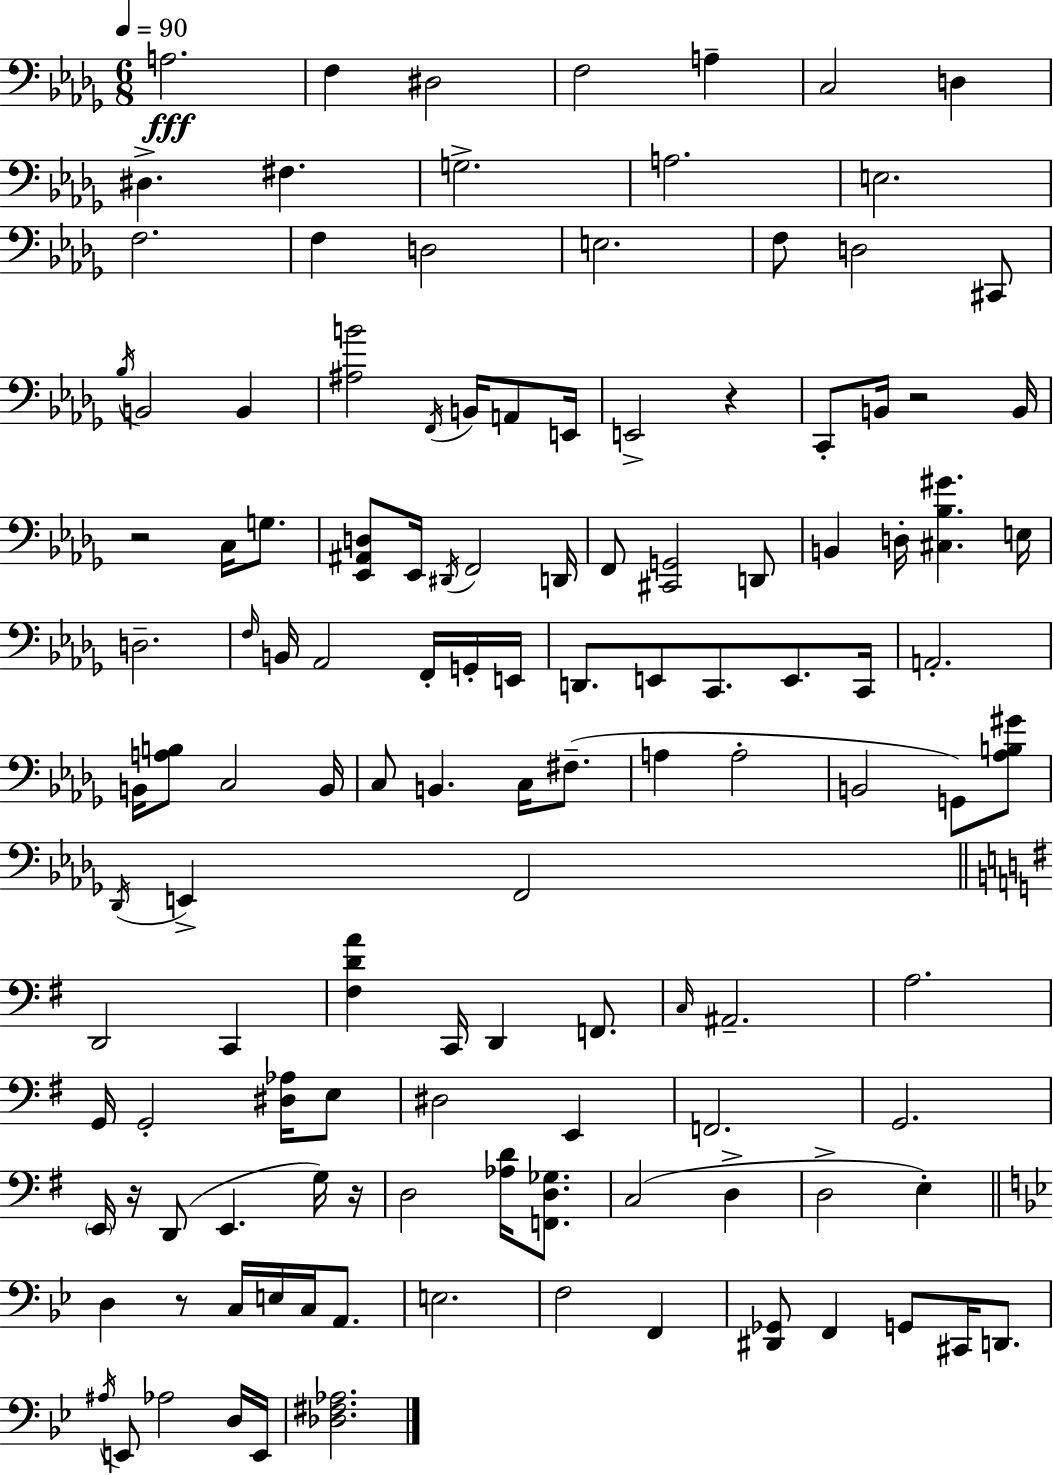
{
  \clef bass
  \numericTimeSignature
  \time 6/8
  \key bes \minor
  \tempo 4 = 90
  a2.\fff | f4 dis2 | f2 a4-- | c2 d4 | \break dis4.-> fis4. | g2.-> | a2. | e2. | \break f2. | f4 d2 | e2. | f8 d2 cis,8 | \break \acciaccatura { bes16 } b,2 b,4 | <ais b'>2 \acciaccatura { f,16 } b,16 a,8 e,16 | e,2-> r4 | c,8-. b,16 r2 b,16 | \break r2 c16 g8. | <ees, ais, d>8 ees,16 \acciaccatura { dis,16 } f,2 d,16 | f,8 <cis, g,>2 d,8 | b,4 d16-. <cis bes gis'>4. e16 | \break d2.-- | \grace { f16 } b,16 aes,2 f,16-. g,16-. e,16 | d,8. e,8 c,8. e,8. c,16 | a,2.-. | \break b,16 <a b>8 c2 b,16 | c8 b,4. c16 fis8.--( | a4 a2-. | b,2 g,8) <aes b gis'>8 | \break \acciaccatura { des,16 } e,4-> f,2 | \bar "||" \break \key e \minor d,2 c,4 | <fis d' a'>4 c,16 d,4 f,8. | \grace { c16 } ais,2.-- | a2. | \break g,16 g,2-. <dis aes>16 e8 | dis2 e,4 | f,2. | g,2. | \break \parenthesize e,16 r16 d,8( e,4. g16) r16 | d2 <aes d'>16 <f, d ges>8. | c2( d4-> | d2-> e4-.) | \break \bar "||" \break \key bes \major d4 r8 c16 e16 c16 a,8. | e2. | f2 f,4 | <dis, ges,>8 f,4 g,8 cis,16 d,8. | \break \acciaccatura { ais16 } e,8 aes2 d16 e,16 | <des fis aes>2. | \bar "|."
}